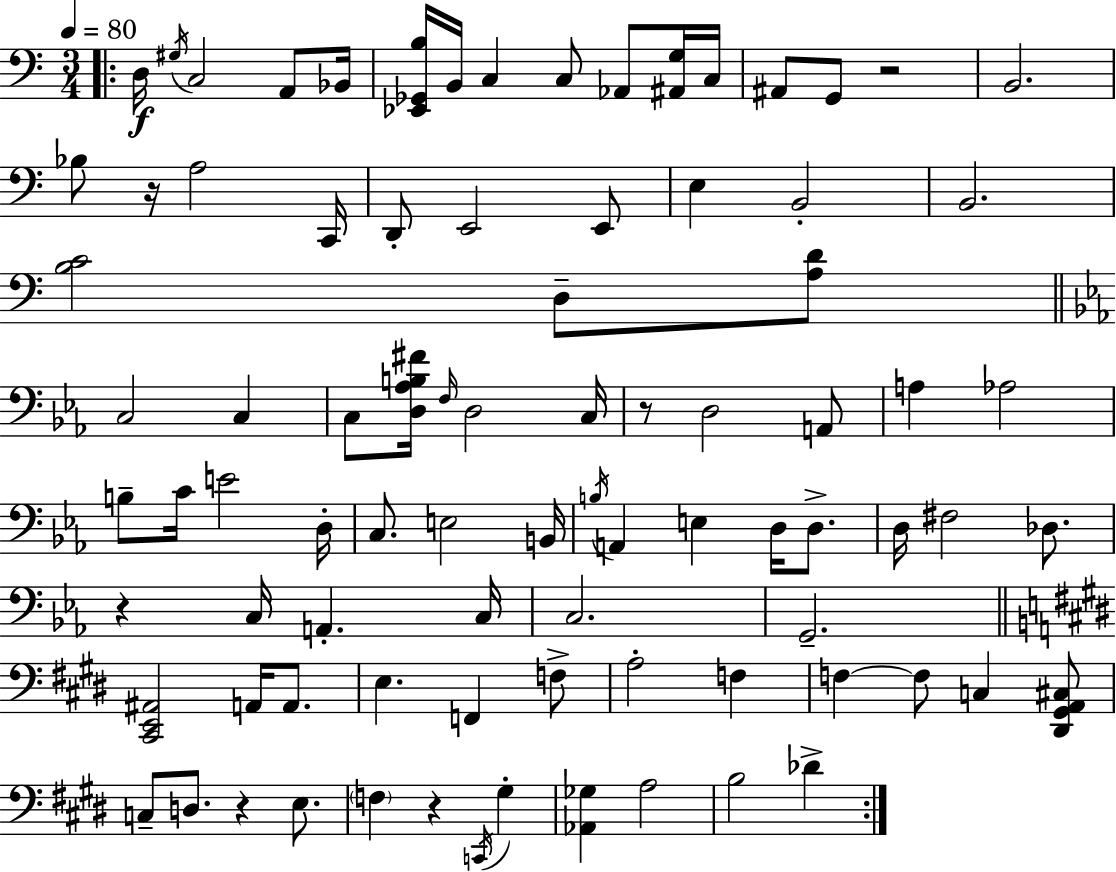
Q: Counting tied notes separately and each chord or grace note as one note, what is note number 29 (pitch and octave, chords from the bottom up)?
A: C3